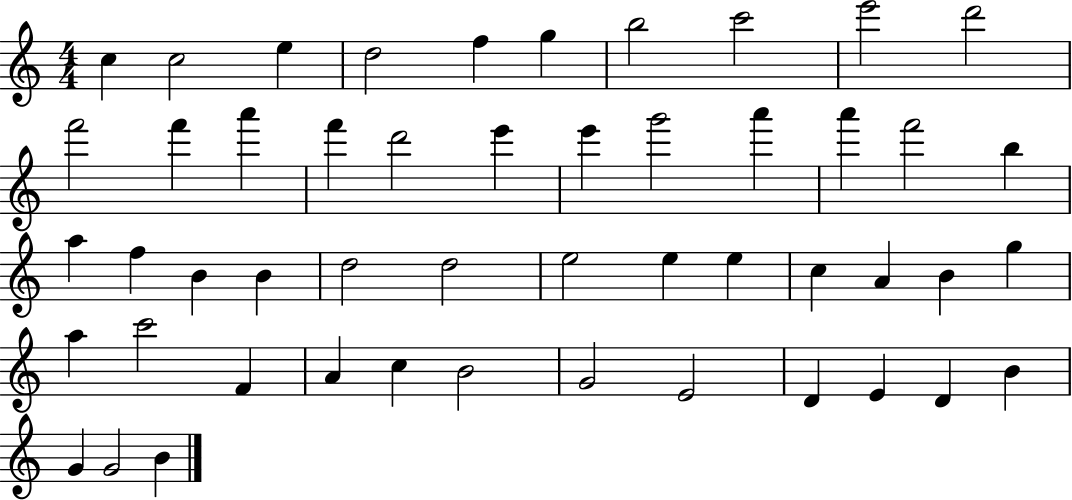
{
  \clef treble
  \numericTimeSignature
  \time 4/4
  \key c \major
  c''4 c''2 e''4 | d''2 f''4 g''4 | b''2 c'''2 | e'''2 d'''2 | \break f'''2 f'''4 a'''4 | f'''4 d'''2 e'''4 | e'''4 g'''2 a'''4 | a'''4 f'''2 b''4 | \break a''4 f''4 b'4 b'4 | d''2 d''2 | e''2 e''4 e''4 | c''4 a'4 b'4 g''4 | \break a''4 c'''2 f'4 | a'4 c''4 b'2 | g'2 e'2 | d'4 e'4 d'4 b'4 | \break g'4 g'2 b'4 | \bar "|."
}